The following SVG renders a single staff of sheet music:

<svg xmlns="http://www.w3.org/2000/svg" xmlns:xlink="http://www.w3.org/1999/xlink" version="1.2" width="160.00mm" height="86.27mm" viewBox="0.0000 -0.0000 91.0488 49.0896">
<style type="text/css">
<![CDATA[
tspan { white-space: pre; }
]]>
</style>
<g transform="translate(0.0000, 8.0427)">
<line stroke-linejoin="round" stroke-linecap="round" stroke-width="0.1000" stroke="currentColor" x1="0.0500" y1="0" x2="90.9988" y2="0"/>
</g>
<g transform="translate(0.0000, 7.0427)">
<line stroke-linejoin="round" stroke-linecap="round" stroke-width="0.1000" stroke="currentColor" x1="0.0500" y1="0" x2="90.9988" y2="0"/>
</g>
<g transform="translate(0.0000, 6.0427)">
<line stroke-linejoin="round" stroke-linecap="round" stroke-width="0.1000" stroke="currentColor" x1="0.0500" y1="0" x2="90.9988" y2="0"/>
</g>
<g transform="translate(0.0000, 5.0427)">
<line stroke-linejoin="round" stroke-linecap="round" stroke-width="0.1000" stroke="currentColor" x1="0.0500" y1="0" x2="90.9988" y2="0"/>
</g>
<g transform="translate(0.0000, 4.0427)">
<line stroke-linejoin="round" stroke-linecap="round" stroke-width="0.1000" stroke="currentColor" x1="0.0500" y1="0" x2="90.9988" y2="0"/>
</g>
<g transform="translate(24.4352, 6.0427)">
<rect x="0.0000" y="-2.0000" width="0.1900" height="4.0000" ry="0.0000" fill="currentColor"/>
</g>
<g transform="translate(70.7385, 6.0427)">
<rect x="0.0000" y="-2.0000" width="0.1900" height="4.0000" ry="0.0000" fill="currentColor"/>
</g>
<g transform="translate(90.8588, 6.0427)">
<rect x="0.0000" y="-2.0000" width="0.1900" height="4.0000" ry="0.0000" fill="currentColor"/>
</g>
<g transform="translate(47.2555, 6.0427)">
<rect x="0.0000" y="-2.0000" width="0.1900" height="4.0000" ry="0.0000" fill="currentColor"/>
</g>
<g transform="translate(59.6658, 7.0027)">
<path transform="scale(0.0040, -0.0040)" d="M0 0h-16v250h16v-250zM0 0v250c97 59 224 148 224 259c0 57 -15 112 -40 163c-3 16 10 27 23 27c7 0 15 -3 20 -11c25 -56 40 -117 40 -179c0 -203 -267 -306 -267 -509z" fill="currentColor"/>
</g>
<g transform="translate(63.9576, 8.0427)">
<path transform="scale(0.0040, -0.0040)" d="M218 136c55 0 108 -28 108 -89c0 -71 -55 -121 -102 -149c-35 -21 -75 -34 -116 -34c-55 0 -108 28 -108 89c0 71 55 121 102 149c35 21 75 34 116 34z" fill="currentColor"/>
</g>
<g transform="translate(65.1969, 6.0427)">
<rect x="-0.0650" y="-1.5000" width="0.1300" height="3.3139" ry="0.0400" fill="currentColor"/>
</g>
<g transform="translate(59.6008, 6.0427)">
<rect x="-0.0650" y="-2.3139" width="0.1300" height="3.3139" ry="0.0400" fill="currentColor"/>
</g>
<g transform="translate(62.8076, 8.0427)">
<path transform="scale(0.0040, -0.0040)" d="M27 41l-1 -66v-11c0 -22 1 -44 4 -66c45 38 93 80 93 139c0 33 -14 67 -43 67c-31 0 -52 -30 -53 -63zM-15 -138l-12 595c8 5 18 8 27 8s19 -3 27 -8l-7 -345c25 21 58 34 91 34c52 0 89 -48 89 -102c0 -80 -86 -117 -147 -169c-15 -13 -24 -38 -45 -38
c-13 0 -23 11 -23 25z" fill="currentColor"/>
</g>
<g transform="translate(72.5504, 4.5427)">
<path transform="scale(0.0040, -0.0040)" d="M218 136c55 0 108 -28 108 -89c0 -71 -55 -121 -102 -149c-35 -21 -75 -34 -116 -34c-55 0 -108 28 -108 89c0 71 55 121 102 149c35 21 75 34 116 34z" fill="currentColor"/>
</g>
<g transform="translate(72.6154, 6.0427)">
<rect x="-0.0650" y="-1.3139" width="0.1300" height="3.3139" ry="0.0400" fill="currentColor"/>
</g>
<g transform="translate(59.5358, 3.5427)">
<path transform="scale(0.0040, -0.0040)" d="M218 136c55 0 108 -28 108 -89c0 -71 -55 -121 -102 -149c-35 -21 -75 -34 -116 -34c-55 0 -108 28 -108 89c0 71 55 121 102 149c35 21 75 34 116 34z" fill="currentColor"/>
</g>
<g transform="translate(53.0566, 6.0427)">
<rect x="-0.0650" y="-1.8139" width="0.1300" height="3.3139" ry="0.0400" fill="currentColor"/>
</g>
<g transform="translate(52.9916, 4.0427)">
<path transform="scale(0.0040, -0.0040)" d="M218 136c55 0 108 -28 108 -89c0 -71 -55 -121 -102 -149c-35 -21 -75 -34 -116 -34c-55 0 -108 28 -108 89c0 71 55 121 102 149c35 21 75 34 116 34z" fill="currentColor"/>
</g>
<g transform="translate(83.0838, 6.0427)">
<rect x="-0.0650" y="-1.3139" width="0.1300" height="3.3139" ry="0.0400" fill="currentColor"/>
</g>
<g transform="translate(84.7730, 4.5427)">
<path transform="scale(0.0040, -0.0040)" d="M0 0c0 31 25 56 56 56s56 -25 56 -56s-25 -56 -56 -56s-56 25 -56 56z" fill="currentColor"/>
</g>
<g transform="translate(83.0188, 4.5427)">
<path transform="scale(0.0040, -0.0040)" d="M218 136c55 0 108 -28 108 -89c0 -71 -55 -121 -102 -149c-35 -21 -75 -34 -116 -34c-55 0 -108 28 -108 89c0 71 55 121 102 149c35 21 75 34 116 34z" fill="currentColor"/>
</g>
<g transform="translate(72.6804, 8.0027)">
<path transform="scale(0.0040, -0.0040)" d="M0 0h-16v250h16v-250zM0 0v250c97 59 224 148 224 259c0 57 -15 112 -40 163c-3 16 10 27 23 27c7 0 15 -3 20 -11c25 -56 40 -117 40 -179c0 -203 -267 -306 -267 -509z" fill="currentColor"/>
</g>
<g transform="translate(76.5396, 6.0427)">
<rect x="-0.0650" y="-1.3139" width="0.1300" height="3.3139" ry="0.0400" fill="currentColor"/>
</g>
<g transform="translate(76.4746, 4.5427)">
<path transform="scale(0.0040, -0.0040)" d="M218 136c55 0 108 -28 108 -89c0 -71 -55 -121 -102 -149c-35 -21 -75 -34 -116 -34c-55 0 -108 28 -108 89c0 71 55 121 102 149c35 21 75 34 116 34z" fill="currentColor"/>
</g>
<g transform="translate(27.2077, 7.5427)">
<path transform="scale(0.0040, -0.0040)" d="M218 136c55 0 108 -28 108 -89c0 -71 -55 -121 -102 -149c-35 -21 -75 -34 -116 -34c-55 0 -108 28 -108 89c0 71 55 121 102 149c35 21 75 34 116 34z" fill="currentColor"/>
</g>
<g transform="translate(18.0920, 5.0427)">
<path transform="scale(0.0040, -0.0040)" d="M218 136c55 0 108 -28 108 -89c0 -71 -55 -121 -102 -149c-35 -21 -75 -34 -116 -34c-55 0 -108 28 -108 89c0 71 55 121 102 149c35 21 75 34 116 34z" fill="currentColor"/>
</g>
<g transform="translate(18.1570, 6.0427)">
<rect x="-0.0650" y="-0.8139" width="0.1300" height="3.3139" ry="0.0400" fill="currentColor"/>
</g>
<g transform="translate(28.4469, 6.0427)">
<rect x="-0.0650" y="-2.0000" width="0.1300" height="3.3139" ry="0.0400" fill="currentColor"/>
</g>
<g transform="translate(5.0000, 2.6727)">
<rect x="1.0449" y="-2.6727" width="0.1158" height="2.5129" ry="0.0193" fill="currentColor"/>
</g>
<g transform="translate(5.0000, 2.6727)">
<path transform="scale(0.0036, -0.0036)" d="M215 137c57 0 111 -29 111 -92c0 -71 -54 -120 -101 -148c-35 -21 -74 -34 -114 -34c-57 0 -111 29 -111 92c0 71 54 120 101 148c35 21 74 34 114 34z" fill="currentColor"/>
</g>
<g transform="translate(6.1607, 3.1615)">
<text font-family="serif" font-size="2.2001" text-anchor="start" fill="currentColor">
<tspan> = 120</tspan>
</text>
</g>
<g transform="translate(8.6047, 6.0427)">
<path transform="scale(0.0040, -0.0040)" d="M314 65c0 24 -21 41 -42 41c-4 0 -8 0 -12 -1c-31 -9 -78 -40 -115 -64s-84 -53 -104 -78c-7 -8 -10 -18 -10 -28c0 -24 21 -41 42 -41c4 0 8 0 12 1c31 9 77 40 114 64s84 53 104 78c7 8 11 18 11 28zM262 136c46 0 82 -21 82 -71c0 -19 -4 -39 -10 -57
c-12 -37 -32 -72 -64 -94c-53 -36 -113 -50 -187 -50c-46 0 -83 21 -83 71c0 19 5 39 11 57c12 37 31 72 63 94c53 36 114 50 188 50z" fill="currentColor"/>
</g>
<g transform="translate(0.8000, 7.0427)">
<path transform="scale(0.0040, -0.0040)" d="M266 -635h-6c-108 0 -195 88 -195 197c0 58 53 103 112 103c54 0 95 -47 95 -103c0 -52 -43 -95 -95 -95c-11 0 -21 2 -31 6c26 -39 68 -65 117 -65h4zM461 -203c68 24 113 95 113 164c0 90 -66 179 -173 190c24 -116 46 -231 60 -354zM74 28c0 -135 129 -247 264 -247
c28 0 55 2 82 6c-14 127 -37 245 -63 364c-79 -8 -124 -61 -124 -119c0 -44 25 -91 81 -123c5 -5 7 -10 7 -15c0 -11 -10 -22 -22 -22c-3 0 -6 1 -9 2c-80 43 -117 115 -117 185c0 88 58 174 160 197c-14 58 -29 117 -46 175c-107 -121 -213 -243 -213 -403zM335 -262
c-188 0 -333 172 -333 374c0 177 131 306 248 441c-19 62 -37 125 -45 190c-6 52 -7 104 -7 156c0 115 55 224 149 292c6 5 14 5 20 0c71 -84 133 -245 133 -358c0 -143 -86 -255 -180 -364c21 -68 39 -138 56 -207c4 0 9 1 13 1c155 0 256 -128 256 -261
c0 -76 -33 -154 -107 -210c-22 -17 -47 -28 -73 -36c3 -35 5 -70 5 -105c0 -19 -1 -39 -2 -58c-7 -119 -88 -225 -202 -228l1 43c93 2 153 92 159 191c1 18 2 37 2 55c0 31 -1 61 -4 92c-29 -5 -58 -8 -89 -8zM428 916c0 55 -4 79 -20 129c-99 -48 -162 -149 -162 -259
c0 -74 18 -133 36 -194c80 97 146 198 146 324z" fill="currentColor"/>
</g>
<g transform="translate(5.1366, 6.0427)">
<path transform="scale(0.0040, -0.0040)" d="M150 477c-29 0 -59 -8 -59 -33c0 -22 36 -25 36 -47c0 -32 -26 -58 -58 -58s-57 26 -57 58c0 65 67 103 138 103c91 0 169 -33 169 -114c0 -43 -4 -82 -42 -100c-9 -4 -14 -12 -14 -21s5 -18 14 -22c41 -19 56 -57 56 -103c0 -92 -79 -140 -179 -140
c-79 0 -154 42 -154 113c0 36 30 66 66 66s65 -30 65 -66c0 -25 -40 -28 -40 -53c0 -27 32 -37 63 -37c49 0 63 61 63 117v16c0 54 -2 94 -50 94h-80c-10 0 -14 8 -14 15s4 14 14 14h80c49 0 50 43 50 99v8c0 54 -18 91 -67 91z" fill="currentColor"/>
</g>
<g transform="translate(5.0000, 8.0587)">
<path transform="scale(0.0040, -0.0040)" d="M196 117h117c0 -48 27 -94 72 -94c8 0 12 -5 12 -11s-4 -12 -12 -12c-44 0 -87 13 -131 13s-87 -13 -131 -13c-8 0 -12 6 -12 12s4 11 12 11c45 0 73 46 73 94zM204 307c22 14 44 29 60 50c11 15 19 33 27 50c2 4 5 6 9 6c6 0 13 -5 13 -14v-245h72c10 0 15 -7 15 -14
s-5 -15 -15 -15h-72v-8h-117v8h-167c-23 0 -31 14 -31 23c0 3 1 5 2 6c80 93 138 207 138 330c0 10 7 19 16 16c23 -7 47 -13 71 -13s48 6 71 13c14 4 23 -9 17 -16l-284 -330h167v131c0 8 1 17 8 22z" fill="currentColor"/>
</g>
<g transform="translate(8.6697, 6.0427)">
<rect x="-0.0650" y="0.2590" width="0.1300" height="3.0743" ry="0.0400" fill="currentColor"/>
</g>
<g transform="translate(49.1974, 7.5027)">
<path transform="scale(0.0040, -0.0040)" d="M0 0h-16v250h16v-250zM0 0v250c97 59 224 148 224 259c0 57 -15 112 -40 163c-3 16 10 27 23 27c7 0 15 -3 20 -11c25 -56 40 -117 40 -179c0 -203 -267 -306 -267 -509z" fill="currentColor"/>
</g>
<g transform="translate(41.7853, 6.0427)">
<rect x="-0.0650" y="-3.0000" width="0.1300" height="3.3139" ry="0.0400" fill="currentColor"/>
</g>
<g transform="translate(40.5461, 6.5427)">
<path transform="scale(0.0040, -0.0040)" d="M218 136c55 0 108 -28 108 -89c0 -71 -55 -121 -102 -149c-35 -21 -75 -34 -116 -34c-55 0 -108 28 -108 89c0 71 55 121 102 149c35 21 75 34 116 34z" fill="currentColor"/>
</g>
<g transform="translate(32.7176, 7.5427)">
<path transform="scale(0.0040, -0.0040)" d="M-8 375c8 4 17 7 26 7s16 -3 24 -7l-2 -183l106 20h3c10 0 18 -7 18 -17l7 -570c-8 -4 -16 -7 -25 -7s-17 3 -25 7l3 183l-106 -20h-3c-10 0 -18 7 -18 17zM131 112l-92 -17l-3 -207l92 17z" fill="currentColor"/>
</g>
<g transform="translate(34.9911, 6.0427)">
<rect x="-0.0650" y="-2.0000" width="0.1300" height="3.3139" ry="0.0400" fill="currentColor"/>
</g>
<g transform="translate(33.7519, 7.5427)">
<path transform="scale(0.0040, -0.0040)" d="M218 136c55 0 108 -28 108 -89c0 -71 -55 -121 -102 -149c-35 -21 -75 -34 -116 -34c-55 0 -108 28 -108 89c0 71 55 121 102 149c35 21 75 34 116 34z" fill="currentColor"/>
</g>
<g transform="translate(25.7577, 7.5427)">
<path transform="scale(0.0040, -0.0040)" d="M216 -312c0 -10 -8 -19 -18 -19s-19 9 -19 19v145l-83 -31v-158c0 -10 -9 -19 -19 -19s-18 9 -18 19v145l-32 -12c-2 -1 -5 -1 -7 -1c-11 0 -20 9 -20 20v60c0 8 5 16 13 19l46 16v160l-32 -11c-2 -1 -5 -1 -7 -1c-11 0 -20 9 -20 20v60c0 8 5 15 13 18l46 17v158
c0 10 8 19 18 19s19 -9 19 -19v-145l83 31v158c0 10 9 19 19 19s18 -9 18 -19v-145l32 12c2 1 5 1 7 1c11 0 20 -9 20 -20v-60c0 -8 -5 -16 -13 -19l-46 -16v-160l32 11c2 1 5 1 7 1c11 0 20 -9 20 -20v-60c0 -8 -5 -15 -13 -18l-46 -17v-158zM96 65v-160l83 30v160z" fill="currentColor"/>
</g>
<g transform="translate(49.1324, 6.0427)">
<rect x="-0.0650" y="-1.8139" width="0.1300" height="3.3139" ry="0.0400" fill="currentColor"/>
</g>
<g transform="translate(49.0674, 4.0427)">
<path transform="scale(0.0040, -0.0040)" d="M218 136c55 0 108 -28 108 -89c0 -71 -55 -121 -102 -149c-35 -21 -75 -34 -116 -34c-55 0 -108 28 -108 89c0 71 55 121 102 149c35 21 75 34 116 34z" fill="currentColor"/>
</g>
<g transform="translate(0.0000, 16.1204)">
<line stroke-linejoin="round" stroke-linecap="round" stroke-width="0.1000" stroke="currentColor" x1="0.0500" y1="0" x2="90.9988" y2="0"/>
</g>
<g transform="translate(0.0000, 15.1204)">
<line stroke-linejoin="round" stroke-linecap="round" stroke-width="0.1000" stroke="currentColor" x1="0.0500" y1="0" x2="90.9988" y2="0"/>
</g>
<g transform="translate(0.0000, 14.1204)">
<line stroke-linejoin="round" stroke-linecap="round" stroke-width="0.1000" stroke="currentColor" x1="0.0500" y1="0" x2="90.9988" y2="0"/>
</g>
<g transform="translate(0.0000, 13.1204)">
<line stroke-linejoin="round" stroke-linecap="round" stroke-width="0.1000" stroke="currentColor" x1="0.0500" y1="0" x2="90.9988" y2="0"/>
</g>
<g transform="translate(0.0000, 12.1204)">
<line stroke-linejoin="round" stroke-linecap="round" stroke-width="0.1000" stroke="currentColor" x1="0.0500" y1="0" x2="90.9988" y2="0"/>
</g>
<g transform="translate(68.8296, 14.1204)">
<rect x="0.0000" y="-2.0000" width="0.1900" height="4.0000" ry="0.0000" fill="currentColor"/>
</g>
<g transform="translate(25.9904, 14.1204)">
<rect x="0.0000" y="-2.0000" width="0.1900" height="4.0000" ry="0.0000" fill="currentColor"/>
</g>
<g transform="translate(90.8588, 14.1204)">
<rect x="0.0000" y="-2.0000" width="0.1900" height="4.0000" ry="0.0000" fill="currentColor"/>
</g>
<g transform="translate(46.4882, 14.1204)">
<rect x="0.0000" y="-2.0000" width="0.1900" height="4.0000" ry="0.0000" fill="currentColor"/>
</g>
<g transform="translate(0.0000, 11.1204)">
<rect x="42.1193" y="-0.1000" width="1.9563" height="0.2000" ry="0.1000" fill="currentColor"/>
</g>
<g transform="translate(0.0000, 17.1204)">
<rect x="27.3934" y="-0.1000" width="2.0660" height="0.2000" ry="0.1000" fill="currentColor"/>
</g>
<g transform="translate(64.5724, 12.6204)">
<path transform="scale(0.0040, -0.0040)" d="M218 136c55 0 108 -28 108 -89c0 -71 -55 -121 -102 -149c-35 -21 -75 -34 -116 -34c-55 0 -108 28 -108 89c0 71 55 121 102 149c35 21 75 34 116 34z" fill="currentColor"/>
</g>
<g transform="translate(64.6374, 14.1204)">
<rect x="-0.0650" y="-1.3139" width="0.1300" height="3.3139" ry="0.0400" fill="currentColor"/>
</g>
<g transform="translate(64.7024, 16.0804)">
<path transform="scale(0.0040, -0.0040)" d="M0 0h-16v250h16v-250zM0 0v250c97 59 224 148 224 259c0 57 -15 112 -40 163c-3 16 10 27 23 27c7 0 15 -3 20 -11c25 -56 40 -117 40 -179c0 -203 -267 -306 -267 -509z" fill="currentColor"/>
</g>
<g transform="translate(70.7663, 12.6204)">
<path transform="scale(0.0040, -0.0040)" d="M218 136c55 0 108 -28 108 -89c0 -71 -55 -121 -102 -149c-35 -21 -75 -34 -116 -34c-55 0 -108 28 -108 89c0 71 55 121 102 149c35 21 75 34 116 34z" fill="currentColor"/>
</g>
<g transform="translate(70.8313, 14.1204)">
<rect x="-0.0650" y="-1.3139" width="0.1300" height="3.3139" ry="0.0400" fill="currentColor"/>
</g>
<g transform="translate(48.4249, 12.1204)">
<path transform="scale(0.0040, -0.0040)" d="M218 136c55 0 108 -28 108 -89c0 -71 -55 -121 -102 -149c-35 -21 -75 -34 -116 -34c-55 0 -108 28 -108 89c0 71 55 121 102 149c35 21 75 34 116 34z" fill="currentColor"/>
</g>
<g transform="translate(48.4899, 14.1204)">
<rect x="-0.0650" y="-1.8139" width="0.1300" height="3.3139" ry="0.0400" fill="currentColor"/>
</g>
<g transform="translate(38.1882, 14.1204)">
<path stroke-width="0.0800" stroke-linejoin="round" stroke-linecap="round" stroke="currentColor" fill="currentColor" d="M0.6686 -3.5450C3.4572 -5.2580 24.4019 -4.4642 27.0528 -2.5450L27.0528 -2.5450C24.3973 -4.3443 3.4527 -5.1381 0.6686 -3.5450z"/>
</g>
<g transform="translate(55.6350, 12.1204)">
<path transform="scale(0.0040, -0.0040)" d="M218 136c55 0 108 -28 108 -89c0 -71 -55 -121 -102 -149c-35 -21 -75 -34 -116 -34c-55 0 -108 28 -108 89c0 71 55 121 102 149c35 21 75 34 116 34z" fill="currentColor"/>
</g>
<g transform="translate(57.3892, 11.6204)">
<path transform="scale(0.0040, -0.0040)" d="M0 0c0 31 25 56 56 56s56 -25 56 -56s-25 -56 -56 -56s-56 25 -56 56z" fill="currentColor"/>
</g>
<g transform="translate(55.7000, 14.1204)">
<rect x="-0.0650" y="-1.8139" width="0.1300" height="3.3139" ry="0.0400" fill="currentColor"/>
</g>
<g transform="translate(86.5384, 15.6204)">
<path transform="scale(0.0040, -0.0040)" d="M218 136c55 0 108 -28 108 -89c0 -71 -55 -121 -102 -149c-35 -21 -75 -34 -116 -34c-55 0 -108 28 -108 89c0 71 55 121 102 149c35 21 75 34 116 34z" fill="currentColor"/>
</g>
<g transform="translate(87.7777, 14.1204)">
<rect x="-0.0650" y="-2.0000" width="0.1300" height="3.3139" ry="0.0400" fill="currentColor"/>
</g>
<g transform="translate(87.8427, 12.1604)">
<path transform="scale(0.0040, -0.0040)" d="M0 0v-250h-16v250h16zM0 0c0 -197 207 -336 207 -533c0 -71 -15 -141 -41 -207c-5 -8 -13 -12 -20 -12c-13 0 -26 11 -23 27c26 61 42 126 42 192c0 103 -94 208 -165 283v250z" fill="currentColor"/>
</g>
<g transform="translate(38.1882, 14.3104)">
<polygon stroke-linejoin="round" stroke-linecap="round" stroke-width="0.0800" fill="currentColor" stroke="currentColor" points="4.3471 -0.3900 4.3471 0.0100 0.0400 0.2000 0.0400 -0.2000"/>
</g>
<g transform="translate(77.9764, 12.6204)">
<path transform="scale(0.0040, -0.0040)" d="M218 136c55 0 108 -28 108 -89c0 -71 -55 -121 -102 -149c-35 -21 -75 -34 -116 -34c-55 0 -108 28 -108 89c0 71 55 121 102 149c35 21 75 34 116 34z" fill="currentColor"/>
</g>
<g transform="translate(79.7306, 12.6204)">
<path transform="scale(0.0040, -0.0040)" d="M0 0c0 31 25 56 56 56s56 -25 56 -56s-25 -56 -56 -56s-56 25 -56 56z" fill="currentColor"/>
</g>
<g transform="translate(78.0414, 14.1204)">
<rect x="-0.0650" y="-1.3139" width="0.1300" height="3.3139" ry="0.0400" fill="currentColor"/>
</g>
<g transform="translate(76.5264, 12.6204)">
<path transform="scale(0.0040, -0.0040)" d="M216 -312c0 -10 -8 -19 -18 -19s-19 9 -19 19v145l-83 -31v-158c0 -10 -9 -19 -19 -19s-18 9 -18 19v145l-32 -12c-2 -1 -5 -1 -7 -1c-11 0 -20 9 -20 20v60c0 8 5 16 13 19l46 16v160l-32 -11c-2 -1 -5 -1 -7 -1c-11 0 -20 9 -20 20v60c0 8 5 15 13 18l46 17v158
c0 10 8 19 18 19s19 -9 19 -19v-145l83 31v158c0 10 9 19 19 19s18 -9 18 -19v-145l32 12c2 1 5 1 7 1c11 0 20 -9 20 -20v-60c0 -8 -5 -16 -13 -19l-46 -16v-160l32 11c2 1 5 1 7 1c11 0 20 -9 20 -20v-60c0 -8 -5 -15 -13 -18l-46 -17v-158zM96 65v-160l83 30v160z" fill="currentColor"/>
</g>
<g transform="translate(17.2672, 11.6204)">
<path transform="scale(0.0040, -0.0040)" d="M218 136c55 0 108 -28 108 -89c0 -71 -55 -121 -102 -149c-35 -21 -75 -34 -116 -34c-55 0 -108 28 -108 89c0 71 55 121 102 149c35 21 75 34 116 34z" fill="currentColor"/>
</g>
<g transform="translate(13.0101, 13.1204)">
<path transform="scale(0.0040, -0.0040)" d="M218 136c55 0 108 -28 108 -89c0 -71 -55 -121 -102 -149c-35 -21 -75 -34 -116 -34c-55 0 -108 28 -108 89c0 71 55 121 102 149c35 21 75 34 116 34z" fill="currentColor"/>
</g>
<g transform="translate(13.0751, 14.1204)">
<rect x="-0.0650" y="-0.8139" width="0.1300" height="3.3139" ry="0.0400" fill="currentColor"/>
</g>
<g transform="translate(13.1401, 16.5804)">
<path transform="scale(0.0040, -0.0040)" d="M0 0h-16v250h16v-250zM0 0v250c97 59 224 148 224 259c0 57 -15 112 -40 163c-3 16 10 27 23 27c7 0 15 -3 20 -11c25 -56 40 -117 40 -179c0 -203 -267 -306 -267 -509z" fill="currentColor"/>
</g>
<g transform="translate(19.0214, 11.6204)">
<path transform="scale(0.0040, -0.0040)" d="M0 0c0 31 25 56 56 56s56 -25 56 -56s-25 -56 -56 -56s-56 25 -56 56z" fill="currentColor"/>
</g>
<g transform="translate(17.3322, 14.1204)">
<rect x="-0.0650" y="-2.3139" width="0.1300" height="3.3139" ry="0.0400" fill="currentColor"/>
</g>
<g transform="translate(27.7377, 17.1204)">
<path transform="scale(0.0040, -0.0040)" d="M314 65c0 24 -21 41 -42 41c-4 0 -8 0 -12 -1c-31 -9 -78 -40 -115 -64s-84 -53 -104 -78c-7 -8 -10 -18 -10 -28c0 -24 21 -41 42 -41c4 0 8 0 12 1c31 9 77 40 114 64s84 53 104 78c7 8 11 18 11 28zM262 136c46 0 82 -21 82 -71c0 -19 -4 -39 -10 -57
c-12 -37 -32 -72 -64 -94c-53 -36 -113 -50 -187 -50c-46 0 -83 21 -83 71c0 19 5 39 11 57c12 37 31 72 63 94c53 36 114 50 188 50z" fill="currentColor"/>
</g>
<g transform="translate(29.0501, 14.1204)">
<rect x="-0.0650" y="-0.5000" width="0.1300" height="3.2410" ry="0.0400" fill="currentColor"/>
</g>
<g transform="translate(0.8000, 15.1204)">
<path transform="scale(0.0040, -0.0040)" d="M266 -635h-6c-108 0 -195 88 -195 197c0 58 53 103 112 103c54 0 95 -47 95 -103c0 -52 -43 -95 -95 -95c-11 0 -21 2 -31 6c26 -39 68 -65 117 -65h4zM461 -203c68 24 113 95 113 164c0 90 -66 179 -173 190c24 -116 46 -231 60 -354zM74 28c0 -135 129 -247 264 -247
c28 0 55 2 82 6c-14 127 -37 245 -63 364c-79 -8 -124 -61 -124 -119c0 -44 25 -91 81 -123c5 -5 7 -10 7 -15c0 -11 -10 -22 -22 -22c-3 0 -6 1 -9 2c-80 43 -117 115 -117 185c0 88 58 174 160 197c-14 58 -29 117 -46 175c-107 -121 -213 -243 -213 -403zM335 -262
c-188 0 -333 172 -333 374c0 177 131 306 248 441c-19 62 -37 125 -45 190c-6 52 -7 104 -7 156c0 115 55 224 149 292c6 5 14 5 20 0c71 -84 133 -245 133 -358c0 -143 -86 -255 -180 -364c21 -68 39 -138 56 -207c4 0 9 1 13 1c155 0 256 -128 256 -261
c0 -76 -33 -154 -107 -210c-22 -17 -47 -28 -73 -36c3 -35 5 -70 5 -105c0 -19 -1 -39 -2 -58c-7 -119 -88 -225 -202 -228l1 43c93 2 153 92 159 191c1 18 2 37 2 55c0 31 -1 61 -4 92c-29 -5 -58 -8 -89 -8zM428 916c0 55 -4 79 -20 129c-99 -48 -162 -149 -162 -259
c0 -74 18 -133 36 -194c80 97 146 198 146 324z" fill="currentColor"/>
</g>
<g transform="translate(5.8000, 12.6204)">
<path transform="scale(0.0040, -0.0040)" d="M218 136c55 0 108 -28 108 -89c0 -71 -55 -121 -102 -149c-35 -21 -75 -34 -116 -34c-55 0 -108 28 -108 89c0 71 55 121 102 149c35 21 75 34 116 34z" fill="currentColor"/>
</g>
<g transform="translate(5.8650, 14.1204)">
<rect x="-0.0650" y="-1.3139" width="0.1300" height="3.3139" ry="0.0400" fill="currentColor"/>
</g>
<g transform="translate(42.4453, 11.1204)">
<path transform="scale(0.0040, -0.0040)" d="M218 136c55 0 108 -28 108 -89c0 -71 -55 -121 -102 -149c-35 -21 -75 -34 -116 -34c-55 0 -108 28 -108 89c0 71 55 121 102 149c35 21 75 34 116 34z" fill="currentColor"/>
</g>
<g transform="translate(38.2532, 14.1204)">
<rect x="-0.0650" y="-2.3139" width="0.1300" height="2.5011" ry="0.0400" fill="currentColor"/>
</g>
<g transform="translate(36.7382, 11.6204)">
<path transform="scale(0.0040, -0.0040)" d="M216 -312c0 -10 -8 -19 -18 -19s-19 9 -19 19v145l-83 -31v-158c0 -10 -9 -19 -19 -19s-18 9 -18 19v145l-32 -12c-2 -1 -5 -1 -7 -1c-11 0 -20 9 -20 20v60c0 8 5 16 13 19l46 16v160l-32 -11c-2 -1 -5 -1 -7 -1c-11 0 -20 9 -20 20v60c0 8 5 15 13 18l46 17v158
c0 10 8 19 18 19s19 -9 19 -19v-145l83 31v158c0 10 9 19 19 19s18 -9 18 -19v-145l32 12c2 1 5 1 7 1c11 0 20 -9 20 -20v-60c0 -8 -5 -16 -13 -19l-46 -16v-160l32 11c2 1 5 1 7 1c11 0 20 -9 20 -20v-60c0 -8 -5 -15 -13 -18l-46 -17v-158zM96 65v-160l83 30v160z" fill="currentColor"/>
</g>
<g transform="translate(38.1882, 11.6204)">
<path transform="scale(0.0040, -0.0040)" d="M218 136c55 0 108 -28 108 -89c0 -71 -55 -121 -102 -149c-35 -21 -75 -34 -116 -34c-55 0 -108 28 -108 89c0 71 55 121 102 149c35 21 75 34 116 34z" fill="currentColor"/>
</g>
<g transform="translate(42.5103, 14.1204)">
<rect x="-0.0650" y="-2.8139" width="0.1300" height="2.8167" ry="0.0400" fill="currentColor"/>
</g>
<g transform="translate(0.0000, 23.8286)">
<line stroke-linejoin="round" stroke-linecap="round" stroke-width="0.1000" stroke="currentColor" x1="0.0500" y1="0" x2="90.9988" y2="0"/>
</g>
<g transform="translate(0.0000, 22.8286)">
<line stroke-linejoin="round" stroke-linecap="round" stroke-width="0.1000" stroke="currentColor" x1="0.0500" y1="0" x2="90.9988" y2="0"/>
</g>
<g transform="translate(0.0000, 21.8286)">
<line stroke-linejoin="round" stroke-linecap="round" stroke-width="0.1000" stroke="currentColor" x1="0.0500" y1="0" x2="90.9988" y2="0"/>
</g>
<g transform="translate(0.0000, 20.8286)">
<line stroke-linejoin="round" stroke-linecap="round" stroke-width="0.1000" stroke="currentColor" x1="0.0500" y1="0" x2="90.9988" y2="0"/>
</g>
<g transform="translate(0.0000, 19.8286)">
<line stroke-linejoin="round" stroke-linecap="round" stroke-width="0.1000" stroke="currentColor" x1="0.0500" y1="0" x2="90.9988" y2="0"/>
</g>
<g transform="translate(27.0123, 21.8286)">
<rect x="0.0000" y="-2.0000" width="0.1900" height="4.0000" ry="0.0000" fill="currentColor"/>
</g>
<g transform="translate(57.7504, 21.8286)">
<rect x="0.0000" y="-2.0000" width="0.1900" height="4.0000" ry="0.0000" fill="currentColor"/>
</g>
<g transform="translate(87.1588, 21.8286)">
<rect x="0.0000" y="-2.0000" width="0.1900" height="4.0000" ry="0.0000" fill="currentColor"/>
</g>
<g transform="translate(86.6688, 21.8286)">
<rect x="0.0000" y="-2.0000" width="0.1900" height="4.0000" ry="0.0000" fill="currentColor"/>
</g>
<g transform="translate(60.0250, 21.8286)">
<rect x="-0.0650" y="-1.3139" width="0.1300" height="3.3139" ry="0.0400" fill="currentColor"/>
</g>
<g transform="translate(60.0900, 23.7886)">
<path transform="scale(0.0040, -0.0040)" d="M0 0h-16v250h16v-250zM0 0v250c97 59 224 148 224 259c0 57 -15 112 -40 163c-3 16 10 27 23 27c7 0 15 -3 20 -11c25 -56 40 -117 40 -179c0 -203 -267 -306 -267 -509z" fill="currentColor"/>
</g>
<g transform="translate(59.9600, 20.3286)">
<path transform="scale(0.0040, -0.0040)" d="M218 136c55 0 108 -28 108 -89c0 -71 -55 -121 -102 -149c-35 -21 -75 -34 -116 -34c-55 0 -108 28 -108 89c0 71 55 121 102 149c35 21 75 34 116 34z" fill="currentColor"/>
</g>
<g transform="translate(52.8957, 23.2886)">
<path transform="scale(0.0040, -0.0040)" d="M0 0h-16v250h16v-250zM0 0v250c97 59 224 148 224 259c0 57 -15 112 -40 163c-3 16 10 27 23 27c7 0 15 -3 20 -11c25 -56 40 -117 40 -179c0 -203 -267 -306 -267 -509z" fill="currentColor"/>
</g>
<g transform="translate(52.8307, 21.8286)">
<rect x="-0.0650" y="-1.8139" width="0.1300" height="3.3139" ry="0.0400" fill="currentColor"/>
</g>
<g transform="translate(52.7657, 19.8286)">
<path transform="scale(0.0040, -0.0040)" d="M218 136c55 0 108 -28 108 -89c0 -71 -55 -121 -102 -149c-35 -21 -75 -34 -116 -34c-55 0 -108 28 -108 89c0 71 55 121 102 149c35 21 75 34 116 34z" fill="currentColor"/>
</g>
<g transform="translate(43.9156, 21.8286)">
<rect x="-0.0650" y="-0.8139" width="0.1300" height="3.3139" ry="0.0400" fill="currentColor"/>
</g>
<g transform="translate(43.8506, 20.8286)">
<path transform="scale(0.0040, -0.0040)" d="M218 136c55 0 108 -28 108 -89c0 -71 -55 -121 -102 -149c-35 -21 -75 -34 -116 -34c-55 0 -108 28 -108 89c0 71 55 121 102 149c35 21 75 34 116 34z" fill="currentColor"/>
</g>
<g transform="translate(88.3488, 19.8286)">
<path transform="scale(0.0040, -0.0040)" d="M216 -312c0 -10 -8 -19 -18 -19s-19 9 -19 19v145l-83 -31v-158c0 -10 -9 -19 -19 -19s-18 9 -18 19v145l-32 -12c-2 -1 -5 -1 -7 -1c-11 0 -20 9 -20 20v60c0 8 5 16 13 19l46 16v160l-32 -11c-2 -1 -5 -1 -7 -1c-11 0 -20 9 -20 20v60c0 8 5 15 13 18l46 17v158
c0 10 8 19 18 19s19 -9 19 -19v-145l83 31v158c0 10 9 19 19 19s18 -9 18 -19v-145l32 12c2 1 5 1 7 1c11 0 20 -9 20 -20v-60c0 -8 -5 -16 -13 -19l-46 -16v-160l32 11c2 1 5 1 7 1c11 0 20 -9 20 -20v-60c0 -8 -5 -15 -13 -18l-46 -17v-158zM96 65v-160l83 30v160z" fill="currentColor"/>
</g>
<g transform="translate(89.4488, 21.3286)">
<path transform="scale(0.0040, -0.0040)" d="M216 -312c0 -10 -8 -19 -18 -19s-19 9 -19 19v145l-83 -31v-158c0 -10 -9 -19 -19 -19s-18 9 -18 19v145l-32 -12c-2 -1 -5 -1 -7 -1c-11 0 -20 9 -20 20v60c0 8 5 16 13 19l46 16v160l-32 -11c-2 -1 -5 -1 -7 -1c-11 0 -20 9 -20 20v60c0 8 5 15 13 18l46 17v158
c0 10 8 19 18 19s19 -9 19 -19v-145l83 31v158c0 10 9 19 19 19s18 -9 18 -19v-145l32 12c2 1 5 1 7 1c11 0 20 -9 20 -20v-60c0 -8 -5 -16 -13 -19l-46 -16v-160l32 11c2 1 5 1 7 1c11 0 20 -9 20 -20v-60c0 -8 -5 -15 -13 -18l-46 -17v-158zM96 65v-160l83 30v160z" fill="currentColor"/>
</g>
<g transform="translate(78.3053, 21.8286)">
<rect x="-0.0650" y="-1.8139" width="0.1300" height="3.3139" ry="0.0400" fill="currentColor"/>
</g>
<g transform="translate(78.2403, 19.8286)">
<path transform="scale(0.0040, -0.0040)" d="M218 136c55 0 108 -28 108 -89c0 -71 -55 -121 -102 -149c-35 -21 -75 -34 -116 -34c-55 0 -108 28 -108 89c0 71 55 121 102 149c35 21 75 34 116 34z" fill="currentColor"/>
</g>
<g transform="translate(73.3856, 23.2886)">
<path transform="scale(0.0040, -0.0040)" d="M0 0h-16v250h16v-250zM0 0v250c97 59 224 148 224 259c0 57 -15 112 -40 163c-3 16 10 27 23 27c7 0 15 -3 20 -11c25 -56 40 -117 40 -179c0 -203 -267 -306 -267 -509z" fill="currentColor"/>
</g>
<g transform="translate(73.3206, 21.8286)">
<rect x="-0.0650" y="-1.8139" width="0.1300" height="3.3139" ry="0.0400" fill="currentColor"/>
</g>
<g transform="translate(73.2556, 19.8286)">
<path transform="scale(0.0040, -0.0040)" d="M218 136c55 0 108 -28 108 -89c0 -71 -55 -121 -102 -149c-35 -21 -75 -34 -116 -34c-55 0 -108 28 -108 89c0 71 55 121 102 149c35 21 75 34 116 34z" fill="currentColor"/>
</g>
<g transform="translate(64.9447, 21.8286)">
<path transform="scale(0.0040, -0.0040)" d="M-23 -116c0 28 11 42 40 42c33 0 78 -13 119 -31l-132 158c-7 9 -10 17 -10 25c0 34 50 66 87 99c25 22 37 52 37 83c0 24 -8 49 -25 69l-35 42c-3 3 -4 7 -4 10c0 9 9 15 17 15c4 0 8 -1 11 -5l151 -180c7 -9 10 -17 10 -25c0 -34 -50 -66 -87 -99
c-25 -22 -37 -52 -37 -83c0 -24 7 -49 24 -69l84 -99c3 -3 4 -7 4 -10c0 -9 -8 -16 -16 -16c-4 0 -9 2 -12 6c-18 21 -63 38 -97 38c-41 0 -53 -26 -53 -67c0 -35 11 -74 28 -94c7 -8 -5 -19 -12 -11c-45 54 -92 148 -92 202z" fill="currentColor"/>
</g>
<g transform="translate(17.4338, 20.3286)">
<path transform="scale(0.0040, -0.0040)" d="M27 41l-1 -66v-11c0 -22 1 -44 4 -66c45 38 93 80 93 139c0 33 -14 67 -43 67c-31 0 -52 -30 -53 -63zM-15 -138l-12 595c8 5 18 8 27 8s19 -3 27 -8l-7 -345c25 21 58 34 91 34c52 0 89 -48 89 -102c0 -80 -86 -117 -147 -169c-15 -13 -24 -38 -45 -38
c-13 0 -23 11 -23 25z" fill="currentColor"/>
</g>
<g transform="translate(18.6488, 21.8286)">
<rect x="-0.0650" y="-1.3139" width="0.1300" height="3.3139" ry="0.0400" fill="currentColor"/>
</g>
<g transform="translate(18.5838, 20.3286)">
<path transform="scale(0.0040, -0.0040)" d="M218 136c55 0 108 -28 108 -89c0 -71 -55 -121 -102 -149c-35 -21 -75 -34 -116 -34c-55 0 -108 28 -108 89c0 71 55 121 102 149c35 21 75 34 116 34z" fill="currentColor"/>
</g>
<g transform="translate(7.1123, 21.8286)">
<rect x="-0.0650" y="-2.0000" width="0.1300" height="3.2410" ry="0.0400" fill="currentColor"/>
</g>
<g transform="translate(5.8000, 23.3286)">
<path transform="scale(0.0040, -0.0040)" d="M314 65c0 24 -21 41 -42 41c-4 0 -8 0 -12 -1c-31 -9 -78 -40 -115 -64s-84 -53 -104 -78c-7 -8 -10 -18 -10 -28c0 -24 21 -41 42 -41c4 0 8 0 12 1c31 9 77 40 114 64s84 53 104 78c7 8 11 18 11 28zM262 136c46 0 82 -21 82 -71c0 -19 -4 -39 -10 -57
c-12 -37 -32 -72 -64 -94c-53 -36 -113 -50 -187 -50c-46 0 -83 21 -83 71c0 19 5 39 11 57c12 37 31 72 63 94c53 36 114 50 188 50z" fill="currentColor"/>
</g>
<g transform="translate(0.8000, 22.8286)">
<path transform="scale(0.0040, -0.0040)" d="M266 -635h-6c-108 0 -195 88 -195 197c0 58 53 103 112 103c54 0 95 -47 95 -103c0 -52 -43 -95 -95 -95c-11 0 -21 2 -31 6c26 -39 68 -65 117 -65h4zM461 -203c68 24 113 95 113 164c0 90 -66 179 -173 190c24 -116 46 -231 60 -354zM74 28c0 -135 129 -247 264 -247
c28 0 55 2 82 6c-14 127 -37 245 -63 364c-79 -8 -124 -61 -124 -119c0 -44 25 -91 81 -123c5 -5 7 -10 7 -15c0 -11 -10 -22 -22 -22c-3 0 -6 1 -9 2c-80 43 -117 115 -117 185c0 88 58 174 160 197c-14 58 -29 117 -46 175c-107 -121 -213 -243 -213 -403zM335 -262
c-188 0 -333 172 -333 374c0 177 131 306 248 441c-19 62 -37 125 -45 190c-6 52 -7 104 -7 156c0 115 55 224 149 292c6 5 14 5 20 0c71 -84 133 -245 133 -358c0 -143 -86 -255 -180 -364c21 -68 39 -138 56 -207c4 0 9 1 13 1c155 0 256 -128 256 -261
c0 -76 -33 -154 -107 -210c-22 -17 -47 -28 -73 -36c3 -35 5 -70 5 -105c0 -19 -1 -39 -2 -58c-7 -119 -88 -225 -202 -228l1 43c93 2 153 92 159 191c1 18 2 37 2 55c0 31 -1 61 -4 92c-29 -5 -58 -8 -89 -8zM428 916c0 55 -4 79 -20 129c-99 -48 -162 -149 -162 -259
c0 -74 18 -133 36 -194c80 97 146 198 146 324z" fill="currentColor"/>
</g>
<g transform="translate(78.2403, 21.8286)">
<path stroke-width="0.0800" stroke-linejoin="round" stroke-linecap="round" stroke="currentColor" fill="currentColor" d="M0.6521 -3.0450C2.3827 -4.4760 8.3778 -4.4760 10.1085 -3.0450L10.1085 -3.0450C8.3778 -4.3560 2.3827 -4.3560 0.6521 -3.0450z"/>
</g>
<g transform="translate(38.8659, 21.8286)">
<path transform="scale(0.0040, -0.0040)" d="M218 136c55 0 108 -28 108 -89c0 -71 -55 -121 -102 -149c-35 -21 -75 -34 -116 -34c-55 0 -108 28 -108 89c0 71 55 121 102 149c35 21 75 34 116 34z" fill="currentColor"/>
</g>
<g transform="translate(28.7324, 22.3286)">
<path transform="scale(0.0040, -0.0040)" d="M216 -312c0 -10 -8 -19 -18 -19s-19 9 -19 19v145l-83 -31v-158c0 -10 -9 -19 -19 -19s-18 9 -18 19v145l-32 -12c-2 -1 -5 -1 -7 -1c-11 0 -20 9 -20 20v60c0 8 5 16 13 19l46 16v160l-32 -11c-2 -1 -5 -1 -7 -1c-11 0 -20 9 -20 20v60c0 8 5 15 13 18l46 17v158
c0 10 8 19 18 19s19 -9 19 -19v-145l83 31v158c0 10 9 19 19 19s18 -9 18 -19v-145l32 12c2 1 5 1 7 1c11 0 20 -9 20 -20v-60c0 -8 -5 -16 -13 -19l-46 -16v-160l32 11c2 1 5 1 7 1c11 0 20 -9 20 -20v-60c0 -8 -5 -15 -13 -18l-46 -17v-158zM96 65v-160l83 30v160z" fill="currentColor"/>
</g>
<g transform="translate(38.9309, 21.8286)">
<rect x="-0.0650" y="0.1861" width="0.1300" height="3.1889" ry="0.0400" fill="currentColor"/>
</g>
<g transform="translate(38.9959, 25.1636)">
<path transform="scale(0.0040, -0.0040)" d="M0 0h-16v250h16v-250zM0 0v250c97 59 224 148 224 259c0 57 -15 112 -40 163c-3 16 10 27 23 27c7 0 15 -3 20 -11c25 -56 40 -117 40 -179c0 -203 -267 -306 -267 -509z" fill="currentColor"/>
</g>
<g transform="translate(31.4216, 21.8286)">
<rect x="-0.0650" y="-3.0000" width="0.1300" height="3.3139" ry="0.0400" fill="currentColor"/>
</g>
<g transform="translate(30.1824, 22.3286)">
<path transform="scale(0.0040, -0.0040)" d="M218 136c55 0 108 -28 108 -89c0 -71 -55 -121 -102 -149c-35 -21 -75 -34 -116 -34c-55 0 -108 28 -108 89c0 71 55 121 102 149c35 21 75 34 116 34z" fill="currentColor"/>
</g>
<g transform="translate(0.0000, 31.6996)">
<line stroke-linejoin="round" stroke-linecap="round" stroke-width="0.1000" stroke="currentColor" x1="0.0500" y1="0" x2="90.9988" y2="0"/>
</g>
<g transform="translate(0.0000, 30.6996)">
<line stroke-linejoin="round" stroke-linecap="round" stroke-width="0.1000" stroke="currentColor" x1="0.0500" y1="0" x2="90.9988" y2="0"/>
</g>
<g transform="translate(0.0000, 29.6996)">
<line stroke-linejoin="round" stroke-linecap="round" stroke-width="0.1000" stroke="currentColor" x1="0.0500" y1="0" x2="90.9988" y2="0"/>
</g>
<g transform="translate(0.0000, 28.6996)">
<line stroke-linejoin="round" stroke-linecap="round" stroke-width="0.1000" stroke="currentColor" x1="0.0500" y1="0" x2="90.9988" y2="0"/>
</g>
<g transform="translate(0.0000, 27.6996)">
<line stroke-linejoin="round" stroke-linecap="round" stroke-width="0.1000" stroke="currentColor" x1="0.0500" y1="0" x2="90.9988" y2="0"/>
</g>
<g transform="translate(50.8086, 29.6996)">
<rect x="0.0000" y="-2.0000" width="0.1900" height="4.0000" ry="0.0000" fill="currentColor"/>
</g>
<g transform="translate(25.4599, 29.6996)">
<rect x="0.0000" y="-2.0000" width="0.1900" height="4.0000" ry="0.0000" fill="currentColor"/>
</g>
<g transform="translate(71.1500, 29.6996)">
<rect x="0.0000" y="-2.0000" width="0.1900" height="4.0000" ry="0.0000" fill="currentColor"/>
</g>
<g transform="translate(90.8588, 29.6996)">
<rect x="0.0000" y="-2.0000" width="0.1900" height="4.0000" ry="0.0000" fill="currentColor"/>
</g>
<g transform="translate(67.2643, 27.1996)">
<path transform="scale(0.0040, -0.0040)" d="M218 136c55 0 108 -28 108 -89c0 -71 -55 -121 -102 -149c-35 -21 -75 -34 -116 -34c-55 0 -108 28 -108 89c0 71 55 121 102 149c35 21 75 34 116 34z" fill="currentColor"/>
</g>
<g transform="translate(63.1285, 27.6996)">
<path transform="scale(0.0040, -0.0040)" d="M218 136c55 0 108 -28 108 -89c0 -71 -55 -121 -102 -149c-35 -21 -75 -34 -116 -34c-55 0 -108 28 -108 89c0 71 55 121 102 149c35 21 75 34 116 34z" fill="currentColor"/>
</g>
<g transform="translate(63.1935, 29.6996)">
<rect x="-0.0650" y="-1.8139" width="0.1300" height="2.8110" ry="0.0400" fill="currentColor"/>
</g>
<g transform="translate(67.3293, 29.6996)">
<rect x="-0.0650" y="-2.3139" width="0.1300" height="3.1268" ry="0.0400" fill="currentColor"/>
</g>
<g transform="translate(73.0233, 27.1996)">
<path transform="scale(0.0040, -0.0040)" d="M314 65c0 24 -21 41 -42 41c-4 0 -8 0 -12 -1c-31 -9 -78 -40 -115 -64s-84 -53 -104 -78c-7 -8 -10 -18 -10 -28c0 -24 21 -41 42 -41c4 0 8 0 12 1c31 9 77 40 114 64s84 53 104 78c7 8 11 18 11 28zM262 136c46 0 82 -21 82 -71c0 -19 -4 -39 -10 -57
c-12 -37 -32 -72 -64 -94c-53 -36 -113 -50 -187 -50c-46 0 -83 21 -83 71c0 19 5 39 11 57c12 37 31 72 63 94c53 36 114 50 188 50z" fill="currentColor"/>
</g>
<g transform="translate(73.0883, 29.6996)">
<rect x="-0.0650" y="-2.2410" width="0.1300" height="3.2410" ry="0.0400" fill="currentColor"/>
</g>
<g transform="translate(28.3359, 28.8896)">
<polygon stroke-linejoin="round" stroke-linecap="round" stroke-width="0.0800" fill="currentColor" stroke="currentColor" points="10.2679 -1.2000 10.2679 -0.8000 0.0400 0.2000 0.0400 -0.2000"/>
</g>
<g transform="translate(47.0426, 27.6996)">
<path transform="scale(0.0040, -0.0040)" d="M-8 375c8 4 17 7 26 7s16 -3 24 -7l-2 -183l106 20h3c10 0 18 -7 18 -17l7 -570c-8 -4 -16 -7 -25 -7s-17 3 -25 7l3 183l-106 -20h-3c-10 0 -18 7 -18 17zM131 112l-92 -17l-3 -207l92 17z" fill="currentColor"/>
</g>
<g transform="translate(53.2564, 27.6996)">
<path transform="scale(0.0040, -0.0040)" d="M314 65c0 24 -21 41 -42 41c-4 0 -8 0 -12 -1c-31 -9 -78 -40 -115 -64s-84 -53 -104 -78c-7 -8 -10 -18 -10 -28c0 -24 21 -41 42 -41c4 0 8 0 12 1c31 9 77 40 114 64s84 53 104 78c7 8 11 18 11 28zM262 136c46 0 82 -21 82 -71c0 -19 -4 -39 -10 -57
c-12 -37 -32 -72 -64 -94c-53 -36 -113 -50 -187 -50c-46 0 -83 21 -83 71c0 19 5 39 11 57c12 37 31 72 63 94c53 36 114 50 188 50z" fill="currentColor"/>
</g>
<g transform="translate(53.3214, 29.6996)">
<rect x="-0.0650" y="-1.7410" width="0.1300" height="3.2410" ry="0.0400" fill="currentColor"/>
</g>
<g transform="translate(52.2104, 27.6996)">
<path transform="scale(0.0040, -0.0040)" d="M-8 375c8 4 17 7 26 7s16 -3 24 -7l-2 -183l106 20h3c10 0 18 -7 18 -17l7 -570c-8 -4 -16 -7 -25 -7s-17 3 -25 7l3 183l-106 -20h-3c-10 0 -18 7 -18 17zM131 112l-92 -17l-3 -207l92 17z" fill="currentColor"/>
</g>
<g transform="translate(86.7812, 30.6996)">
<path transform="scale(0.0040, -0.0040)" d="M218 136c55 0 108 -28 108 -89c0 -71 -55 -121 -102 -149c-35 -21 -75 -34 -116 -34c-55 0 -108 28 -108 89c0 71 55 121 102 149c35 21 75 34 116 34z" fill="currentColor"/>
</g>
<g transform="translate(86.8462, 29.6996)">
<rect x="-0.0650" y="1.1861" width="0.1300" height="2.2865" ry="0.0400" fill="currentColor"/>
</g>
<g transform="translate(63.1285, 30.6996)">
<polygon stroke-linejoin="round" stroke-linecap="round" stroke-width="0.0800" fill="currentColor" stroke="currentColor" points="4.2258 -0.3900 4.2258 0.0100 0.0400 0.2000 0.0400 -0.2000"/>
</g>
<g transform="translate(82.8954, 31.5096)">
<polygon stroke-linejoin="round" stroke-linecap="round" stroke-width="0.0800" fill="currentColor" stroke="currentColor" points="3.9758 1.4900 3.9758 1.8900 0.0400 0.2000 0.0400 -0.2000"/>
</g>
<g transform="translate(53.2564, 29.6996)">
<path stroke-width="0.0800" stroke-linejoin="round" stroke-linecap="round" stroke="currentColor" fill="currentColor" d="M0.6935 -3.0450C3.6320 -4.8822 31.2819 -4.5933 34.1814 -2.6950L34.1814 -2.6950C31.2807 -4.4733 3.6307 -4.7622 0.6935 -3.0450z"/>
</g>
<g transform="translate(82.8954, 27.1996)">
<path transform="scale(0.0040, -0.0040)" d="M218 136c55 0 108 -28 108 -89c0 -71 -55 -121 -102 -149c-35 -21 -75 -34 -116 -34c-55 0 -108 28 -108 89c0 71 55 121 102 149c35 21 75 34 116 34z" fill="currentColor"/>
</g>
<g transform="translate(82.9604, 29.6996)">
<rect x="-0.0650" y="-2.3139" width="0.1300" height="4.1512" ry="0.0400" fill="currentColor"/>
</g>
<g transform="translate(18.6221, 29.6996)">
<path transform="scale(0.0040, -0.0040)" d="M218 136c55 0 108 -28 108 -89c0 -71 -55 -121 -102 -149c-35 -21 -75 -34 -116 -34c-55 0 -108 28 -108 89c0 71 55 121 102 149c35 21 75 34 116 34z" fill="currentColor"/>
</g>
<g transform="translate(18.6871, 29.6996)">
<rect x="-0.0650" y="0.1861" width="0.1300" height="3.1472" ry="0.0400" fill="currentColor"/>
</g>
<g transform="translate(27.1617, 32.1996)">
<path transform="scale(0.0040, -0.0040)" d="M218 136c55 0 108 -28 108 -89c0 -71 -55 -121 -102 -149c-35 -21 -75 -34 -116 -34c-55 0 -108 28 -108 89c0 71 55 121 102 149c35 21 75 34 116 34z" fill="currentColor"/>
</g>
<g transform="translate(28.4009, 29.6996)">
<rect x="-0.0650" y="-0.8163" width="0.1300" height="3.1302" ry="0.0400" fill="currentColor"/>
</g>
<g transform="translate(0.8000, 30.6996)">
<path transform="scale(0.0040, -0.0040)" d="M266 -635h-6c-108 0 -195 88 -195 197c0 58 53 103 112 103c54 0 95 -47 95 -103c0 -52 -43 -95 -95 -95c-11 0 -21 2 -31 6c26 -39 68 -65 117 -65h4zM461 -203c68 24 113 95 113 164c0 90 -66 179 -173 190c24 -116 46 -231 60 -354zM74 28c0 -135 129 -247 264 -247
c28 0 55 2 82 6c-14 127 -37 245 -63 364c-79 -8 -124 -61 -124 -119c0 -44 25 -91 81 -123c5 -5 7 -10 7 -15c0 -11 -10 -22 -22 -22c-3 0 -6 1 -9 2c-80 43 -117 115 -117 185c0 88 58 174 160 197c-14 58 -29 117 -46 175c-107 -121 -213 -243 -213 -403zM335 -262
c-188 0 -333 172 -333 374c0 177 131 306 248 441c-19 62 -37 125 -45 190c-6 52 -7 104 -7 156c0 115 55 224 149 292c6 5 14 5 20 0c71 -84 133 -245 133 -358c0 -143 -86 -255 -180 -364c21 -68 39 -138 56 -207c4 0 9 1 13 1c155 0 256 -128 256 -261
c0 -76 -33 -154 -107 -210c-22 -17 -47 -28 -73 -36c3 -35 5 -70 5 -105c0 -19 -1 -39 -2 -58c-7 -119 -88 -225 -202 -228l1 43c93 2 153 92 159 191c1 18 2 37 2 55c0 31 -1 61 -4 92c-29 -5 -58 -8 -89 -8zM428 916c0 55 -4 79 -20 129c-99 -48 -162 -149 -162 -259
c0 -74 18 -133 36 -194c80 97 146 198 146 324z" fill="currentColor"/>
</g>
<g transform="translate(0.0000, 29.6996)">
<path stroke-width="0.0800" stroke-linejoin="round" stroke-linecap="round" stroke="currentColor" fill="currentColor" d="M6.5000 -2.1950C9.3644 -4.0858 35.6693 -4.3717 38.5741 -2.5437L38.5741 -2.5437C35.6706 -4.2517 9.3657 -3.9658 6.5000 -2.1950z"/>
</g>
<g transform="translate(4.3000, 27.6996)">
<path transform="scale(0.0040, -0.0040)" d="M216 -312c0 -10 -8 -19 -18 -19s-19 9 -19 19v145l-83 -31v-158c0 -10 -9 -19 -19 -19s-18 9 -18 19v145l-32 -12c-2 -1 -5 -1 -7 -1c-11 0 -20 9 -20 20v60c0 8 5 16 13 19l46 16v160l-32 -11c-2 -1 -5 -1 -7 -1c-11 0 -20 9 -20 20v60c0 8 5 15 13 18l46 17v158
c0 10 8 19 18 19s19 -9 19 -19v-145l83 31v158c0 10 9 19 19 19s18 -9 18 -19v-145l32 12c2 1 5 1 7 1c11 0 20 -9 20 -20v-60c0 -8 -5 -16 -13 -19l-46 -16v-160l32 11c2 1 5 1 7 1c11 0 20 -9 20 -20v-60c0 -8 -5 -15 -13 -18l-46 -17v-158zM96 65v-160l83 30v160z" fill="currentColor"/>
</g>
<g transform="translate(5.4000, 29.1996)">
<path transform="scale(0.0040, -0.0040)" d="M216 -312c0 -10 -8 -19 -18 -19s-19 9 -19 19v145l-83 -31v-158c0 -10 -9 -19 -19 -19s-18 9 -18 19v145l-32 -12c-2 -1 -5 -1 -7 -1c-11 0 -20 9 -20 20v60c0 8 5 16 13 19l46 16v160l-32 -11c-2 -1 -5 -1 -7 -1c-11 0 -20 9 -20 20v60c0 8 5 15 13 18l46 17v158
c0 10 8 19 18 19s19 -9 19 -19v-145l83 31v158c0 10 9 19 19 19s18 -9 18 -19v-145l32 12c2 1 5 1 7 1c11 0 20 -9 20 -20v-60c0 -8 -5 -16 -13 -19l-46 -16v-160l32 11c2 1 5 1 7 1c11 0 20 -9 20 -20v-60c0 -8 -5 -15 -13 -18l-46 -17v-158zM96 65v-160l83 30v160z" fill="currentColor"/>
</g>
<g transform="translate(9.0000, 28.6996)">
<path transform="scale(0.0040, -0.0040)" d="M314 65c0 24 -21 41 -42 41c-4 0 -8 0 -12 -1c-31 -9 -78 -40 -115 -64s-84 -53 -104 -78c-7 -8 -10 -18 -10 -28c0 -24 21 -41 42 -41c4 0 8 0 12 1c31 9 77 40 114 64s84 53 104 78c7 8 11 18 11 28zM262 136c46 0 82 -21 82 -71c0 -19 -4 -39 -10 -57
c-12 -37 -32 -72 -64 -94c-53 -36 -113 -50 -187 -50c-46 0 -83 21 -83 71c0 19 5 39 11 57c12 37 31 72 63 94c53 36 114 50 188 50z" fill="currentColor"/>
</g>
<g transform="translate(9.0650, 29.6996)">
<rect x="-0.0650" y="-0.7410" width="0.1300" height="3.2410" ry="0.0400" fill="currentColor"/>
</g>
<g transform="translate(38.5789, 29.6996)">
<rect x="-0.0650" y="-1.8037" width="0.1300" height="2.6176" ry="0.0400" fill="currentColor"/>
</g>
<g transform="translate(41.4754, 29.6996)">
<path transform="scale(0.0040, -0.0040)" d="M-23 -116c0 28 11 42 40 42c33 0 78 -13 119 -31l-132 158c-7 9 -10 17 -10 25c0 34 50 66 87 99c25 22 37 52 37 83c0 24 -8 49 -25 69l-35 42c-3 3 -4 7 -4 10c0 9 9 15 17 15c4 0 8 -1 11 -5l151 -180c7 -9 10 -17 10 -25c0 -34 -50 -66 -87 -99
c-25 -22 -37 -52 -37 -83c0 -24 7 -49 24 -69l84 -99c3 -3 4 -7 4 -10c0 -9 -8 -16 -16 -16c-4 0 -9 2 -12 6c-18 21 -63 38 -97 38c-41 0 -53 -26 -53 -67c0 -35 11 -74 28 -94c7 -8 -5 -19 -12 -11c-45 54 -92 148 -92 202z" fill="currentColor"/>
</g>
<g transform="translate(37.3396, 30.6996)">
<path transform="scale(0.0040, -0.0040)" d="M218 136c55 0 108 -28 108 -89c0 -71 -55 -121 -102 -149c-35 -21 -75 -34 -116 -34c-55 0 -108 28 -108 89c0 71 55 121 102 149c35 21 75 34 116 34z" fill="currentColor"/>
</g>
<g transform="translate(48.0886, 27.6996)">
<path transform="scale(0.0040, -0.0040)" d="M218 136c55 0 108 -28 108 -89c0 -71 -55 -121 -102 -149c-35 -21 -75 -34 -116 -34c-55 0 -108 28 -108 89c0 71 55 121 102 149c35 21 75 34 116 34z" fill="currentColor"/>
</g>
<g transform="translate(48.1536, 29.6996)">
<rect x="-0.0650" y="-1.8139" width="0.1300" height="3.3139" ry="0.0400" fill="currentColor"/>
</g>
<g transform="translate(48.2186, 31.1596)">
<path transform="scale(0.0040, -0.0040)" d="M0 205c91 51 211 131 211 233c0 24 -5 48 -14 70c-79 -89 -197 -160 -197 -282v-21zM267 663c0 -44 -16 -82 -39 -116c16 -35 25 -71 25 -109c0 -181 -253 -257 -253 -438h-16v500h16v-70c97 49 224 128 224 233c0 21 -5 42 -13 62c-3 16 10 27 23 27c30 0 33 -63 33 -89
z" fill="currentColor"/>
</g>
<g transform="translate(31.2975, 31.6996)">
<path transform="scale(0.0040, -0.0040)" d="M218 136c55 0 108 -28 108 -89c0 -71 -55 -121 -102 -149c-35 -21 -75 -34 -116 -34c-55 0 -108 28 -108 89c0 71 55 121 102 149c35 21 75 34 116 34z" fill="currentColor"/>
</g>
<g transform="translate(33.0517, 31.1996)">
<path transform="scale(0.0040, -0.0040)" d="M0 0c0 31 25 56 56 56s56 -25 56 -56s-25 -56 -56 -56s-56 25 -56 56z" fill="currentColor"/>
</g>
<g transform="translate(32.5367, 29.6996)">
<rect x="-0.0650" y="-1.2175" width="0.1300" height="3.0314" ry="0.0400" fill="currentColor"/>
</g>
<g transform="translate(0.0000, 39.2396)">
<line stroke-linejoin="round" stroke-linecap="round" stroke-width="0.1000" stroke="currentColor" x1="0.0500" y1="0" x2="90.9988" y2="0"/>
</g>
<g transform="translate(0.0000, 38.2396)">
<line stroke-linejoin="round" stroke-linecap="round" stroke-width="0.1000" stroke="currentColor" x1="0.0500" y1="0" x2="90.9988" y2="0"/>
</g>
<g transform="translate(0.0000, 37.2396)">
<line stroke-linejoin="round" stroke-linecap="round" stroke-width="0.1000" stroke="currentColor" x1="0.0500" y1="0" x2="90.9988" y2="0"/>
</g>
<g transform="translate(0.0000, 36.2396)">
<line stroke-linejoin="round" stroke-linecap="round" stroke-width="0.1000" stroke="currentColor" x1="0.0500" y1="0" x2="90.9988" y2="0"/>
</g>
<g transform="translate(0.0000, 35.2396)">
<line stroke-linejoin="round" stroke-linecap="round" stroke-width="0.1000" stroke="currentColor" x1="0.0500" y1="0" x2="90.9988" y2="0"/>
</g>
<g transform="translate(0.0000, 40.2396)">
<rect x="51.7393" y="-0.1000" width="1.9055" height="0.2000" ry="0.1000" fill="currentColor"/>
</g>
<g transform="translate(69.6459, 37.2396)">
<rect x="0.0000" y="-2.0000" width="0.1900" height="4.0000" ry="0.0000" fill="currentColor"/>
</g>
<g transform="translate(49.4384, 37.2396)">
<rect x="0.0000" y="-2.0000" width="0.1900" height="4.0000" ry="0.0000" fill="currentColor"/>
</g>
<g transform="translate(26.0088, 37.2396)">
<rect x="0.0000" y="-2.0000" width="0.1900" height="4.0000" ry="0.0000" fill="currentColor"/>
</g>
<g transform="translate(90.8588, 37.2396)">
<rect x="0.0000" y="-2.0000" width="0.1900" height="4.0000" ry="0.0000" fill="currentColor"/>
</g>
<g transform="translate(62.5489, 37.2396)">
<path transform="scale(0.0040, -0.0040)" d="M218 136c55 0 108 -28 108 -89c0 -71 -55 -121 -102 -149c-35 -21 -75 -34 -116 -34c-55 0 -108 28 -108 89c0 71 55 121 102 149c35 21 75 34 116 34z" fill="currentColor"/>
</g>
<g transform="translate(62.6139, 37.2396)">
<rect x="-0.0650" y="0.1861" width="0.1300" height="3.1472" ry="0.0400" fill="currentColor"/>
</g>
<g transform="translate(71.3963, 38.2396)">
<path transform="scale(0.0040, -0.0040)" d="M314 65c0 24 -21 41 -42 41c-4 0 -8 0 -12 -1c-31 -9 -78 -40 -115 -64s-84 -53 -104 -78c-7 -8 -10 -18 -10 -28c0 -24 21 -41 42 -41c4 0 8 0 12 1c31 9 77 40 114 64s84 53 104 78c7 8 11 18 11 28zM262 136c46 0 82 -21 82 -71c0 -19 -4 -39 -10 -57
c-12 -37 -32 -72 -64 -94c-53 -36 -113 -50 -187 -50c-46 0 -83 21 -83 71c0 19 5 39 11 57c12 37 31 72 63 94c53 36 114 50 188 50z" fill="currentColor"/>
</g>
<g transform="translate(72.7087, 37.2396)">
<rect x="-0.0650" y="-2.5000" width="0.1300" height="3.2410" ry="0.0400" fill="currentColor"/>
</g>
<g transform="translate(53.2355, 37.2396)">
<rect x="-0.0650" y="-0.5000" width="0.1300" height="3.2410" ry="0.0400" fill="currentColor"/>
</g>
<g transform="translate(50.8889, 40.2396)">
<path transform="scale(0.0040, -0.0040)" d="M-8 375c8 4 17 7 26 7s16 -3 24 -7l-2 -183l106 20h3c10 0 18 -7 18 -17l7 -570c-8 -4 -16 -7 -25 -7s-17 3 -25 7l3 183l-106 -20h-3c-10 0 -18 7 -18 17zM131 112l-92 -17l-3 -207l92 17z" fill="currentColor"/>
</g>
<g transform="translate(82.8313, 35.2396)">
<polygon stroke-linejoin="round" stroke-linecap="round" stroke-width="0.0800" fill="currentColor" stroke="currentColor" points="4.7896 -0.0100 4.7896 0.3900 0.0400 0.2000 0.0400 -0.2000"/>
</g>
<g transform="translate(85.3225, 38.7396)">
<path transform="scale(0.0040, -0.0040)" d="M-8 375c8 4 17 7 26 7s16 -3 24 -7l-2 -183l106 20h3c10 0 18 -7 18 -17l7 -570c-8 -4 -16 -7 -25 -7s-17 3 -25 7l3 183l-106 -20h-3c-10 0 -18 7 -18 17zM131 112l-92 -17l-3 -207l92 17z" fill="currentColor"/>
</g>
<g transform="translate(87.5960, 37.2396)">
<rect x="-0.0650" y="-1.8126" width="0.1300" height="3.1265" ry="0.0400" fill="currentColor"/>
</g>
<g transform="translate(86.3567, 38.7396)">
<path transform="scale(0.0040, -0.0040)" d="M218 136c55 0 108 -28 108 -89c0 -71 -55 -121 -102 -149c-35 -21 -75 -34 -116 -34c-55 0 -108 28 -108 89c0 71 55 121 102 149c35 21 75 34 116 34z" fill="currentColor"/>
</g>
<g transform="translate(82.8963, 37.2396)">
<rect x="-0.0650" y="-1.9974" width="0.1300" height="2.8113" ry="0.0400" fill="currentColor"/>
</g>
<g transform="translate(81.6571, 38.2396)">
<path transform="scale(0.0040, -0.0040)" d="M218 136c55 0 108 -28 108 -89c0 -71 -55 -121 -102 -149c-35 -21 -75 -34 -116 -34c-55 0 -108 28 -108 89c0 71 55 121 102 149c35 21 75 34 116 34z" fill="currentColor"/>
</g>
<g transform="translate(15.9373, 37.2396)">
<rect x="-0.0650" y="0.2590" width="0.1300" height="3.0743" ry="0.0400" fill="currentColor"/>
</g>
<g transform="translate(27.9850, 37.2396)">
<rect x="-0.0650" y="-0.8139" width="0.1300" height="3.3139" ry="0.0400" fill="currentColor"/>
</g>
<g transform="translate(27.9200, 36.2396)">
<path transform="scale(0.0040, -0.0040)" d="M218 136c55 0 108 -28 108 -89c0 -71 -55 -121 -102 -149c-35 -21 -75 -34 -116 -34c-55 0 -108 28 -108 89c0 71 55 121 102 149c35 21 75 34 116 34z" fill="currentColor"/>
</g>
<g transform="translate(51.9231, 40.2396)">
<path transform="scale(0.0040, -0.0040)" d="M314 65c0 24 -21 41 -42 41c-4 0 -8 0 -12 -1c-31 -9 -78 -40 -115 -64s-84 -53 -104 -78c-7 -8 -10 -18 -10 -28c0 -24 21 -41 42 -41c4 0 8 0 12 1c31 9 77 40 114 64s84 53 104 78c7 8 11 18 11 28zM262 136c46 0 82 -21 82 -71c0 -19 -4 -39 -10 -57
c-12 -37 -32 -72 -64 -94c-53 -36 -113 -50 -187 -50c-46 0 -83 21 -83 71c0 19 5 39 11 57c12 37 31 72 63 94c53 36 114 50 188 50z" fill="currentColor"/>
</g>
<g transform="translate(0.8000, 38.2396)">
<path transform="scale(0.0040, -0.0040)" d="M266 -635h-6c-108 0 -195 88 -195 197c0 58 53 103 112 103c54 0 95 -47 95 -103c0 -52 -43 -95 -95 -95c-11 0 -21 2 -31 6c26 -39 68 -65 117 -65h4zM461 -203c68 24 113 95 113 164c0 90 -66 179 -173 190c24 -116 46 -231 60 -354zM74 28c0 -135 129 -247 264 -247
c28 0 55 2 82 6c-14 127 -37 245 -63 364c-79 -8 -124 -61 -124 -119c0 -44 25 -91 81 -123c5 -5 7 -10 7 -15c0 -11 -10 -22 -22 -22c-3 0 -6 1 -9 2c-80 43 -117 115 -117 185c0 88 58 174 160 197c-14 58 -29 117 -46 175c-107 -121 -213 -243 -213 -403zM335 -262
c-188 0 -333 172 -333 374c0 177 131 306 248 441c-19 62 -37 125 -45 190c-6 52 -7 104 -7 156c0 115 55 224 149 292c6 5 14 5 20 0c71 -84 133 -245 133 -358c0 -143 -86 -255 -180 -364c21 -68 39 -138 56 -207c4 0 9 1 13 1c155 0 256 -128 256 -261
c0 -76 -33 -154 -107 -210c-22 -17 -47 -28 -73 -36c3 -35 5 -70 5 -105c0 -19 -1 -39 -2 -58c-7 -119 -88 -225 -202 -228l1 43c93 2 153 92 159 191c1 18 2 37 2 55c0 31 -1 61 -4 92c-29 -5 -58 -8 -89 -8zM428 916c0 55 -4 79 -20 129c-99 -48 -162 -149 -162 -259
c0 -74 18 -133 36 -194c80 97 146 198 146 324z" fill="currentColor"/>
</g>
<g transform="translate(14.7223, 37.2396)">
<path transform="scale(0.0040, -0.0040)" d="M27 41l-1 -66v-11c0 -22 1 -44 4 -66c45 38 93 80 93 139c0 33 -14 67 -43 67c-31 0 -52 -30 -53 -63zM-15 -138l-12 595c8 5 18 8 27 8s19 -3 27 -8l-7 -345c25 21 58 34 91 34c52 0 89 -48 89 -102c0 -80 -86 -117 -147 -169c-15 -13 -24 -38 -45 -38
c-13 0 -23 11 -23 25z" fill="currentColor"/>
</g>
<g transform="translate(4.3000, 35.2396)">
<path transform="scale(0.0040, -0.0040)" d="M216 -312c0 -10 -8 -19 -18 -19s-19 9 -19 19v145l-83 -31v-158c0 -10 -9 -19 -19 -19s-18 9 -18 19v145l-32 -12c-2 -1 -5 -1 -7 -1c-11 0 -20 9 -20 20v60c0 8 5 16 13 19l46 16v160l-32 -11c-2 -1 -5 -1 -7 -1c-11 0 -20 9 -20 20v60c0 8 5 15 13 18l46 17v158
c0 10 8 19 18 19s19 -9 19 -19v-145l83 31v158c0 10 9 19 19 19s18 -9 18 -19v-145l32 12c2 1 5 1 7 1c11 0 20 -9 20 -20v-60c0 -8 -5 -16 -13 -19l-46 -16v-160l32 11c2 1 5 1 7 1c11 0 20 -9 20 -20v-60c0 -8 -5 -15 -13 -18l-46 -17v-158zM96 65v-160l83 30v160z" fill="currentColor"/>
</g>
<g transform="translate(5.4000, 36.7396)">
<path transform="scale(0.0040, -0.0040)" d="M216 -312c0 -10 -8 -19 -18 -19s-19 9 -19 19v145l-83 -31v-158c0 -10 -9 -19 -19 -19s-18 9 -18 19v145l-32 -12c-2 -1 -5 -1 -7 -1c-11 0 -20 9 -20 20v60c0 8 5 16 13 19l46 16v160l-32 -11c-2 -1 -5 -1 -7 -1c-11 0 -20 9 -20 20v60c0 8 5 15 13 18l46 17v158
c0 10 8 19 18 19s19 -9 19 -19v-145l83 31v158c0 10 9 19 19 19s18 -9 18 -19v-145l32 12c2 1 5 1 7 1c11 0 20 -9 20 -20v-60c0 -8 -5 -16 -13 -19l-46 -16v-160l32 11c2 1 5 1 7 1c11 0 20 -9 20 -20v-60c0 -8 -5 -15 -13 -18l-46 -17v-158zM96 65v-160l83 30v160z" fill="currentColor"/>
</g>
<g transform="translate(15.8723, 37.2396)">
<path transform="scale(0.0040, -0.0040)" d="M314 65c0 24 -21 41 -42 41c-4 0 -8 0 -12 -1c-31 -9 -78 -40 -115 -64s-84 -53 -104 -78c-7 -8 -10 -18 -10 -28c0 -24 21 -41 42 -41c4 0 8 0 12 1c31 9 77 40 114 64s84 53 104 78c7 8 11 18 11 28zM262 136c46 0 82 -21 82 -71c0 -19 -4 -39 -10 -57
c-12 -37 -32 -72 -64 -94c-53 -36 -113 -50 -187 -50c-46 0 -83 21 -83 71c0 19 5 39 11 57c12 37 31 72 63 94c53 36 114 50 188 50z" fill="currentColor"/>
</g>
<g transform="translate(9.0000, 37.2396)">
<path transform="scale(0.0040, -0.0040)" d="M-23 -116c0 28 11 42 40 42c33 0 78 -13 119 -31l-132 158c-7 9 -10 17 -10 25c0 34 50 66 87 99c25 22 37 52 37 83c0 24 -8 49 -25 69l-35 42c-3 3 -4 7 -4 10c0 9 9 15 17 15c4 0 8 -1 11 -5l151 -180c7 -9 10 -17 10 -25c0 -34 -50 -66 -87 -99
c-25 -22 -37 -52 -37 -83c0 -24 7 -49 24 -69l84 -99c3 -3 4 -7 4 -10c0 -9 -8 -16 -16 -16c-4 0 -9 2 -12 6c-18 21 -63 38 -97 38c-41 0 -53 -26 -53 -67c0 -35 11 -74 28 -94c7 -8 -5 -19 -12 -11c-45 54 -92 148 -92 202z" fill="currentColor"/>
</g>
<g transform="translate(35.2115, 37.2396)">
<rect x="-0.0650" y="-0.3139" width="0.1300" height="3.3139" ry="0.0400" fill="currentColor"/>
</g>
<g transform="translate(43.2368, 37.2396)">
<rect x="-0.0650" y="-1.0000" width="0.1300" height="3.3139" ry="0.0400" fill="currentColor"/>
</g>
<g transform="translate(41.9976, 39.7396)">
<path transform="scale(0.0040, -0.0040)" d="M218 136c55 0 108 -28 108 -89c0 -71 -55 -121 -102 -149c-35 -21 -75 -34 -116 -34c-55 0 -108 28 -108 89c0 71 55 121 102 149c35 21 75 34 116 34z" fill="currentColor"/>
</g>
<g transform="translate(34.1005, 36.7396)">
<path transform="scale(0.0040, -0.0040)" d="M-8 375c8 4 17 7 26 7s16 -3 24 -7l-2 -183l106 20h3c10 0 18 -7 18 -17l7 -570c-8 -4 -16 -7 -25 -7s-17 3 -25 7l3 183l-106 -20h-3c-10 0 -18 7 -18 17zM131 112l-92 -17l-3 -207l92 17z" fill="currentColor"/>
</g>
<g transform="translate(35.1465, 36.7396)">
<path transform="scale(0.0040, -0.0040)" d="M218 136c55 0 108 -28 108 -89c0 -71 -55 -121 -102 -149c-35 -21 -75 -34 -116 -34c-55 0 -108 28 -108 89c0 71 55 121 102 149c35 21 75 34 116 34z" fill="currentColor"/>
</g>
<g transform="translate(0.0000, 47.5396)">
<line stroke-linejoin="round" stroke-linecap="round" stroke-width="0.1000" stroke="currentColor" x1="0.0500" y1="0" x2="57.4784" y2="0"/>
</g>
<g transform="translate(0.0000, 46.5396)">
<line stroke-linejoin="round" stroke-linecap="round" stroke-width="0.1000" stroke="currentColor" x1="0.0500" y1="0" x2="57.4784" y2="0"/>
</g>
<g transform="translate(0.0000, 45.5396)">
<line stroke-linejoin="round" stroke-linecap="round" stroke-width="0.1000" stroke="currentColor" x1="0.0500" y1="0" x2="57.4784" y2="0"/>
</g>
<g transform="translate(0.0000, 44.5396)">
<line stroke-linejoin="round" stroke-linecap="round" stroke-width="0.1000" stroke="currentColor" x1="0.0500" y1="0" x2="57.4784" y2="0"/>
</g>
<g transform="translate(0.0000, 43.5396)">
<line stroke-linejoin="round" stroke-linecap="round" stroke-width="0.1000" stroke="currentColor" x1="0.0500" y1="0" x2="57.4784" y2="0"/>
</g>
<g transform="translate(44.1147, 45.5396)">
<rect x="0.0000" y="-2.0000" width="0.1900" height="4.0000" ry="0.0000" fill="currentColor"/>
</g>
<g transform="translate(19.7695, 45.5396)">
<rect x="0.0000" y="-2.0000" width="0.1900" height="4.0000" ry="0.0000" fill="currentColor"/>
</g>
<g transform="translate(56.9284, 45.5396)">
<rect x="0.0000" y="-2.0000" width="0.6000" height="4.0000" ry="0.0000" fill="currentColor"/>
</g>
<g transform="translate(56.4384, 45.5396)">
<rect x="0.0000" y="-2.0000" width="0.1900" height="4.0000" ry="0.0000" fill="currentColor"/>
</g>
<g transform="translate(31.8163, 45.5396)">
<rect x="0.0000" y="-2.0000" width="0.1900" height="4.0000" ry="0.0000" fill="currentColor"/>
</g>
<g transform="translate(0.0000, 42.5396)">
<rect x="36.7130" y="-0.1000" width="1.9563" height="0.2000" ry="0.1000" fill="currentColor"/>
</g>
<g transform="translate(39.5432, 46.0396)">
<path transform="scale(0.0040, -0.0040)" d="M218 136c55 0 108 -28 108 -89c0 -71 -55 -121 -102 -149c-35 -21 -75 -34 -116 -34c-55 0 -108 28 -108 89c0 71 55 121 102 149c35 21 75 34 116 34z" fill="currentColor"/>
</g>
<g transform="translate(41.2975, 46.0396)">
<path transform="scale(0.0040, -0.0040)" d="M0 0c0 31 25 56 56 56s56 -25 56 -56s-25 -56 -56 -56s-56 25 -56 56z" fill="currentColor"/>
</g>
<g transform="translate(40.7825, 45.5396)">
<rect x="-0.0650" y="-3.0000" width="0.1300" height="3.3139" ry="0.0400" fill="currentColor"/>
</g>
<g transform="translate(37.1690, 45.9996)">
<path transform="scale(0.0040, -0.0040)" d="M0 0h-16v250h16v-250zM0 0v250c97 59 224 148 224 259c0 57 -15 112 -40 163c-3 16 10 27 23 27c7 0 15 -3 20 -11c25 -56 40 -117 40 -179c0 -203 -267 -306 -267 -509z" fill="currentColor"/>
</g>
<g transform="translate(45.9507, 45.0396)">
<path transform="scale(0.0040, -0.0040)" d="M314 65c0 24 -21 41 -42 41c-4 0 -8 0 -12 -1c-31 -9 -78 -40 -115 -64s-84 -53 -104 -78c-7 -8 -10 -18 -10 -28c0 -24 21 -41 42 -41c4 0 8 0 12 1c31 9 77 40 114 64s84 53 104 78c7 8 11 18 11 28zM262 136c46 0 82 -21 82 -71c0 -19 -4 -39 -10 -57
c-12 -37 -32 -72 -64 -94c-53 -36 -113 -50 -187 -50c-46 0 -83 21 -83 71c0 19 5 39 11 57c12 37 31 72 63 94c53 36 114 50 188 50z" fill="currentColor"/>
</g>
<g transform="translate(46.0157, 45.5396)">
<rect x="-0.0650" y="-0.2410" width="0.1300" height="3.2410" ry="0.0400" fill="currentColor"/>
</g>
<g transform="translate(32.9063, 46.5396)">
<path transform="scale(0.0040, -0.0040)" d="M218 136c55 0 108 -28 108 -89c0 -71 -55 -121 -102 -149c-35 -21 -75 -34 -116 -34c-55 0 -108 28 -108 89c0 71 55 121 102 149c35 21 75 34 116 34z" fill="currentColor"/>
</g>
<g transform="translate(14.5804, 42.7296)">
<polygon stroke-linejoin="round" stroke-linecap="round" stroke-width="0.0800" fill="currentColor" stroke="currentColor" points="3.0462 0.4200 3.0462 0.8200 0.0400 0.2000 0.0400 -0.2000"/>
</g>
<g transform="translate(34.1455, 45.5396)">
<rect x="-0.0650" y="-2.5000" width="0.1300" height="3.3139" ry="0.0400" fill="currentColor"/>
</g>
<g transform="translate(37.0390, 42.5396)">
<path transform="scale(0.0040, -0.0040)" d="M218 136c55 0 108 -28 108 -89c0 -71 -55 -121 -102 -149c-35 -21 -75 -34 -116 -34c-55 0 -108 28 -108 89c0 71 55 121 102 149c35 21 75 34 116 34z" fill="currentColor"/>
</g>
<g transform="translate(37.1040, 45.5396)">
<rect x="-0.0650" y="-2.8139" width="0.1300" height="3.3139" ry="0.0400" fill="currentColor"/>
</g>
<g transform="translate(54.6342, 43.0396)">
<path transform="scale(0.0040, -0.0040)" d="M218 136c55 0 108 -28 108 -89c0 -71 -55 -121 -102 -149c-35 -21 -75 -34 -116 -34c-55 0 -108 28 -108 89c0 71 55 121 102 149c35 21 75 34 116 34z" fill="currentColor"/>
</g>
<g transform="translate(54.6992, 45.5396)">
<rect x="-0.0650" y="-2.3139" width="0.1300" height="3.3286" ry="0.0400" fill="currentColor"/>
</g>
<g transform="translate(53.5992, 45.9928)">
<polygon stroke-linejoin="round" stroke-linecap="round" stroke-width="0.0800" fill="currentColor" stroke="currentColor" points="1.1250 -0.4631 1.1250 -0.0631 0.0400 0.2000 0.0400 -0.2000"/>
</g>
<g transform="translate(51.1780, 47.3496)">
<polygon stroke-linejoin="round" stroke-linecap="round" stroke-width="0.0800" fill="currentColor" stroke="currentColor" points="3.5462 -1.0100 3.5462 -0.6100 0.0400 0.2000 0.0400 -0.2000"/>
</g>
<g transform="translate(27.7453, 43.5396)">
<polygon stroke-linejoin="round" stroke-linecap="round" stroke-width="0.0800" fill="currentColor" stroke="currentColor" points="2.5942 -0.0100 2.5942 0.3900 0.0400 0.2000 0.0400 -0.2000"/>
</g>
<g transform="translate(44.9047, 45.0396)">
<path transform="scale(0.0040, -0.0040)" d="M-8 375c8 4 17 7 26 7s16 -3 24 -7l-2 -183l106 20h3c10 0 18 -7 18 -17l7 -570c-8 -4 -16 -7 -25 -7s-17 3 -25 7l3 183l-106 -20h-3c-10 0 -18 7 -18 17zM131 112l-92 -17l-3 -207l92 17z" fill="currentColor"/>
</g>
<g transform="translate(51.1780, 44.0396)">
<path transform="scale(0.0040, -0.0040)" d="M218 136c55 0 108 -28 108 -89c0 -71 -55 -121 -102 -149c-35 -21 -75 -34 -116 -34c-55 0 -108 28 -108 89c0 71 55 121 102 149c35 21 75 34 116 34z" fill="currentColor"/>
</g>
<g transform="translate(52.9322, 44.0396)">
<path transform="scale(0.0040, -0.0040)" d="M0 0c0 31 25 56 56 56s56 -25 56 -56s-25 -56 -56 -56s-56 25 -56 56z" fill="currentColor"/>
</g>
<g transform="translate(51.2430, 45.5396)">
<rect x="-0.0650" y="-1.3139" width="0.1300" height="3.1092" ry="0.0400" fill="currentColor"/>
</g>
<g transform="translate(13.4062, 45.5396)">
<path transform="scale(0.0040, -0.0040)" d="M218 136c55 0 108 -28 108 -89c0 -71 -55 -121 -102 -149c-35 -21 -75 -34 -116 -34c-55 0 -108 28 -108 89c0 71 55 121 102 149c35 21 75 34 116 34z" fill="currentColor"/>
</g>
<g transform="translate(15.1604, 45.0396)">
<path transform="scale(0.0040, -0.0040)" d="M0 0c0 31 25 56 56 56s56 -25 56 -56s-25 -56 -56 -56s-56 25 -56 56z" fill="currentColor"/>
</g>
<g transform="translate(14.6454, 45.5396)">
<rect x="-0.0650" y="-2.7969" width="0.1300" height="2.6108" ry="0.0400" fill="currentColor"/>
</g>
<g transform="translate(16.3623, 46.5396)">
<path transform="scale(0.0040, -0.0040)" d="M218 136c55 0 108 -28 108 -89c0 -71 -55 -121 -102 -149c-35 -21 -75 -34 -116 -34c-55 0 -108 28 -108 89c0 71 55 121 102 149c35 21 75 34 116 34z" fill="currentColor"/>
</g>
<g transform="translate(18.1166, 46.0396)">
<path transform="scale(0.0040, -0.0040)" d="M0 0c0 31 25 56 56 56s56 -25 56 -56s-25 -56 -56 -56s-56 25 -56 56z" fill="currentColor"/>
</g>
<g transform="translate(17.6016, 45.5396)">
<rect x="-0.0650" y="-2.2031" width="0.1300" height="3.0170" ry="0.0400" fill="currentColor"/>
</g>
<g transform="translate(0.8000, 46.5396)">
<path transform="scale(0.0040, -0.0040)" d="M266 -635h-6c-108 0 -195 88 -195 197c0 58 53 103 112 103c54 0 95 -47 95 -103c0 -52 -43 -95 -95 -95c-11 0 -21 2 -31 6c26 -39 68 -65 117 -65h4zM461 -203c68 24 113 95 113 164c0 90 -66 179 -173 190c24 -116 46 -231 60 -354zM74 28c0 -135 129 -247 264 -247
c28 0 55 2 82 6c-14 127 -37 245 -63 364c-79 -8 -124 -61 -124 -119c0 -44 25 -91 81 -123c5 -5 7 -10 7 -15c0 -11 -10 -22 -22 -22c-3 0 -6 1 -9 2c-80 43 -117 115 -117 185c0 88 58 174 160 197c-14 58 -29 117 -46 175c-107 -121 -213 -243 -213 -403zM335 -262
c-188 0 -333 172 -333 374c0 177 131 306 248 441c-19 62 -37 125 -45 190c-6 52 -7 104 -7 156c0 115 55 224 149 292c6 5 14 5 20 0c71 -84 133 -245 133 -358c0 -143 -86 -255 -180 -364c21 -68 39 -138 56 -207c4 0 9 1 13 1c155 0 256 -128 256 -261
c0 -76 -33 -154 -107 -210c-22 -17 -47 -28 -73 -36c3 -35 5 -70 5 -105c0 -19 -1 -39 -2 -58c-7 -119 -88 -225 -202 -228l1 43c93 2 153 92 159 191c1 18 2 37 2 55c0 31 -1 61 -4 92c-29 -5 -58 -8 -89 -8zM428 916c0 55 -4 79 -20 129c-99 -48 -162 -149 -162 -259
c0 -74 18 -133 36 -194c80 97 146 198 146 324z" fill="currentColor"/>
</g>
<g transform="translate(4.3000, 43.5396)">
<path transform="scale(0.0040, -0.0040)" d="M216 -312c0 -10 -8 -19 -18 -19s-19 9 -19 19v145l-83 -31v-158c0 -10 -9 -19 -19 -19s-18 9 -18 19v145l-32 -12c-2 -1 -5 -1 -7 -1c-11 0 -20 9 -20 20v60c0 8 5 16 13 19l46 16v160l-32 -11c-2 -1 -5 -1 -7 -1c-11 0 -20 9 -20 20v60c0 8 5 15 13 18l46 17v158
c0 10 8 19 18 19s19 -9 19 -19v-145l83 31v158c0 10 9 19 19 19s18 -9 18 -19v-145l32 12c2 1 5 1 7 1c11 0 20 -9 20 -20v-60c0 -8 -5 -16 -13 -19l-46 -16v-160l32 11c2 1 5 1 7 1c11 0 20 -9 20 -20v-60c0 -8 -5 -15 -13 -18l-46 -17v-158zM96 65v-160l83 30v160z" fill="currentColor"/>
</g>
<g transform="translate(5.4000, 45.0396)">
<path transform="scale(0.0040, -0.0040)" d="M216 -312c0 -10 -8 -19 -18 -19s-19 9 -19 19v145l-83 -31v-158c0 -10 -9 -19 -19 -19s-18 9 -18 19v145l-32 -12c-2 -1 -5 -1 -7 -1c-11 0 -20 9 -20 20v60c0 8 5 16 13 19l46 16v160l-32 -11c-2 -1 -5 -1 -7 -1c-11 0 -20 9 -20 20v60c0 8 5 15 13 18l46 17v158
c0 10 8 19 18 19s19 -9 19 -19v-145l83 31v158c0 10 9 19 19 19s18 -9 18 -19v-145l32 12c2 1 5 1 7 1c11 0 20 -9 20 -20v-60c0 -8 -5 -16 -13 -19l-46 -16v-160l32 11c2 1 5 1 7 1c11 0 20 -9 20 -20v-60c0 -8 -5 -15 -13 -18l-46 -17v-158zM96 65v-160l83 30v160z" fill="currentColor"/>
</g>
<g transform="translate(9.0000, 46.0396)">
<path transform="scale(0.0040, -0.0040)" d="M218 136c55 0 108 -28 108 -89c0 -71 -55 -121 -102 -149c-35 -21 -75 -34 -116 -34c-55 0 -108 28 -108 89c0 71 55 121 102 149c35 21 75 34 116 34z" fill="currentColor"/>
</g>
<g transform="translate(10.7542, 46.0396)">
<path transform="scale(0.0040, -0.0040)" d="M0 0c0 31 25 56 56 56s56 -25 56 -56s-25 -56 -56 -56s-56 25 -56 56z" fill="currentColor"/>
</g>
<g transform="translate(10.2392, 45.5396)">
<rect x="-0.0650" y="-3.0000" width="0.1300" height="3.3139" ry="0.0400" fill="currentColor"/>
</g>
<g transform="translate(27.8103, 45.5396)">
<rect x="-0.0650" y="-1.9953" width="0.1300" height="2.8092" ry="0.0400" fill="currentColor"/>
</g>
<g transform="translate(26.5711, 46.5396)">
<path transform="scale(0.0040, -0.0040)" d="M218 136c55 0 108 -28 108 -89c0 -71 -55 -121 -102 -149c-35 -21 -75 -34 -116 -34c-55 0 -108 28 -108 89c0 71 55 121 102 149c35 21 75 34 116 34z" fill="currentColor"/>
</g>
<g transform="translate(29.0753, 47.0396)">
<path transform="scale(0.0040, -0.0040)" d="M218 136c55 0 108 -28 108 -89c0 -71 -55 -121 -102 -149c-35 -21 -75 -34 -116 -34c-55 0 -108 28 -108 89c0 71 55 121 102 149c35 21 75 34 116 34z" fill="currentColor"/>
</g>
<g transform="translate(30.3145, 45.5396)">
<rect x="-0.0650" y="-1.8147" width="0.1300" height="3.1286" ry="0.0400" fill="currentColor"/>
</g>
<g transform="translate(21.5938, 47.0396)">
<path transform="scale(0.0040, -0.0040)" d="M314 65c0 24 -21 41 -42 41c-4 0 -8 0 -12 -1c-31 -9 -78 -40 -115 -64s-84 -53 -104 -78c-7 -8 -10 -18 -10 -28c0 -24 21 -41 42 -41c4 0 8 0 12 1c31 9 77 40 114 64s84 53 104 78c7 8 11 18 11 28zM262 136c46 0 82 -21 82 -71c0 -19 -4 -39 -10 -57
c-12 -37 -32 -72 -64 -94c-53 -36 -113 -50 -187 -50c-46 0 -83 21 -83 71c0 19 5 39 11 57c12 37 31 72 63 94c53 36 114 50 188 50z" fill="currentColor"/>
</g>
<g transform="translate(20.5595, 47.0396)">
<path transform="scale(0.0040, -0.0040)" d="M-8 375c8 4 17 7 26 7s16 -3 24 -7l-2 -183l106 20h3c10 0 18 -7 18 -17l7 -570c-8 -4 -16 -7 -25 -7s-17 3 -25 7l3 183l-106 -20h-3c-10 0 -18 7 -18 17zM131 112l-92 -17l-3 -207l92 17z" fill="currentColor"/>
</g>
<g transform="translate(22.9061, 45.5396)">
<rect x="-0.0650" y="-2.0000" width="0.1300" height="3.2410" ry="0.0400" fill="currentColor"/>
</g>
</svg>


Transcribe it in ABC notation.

X:1
T:
M:3/4
L:1/8
Q:1/4=120
K:C
B4 d2 | ^F2 =F2 A2 | f f2 g _E2 | e e2 e3 |
e2 d g3 | C4 (^g a | f2 f3 e) | e2 ^e3 F |
F4 _e2 | ^A2 B d2 f | e z2 f (f2 ||
K:D
d4 B2 | D E3/2 G) z2 =f/2 | (=f4 =f g | g4 g G) |
z2 _B4 | d2 =c2 D2 | =C4 B2 | G4 G =F |
A3 B3/2 G3/2 | =F4 G =F | G2 a A3 | =c4 e3/2 g/2 |]